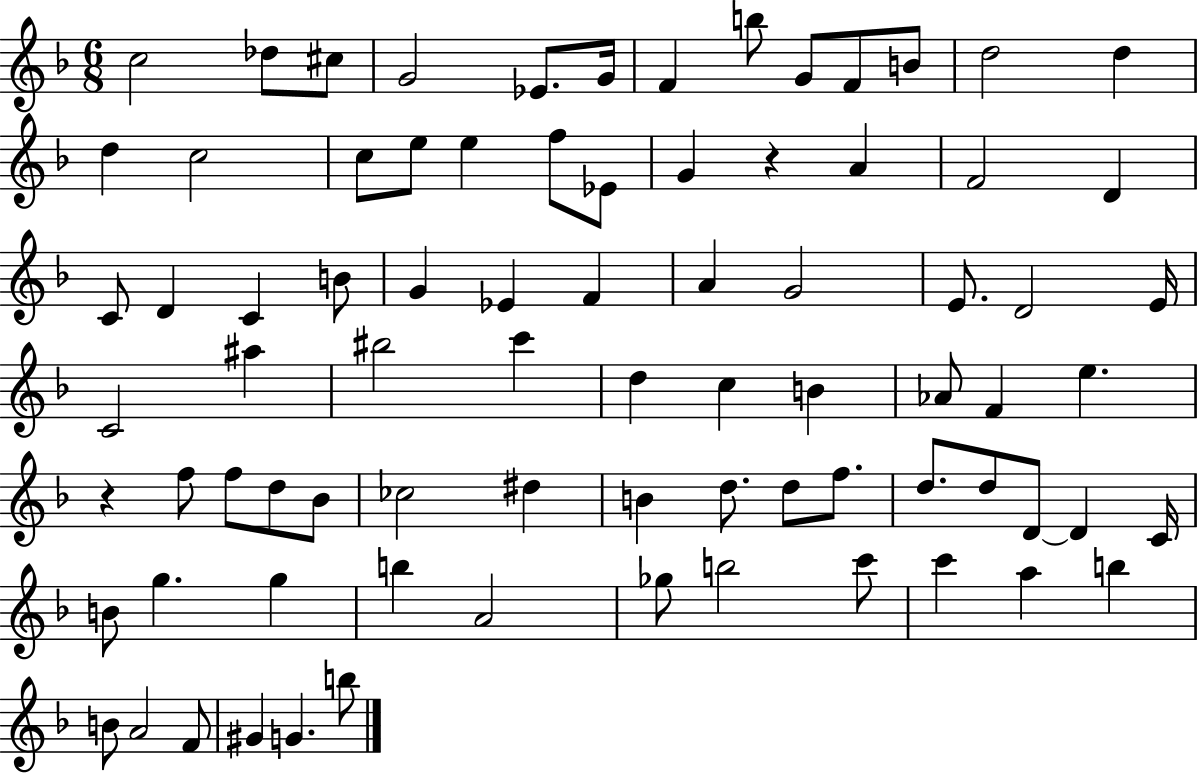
{
  \clef treble
  \numericTimeSignature
  \time 6/8
  \key f \major
  c''2 des''8 cis''8 | g'2 ees'8. g'16 | f'4 b''8 g'8 f'8 b'8 | d''2 d''4 | \break d''4 c''2 | c''8 e''8 e''4 f''8 ees'8 | g'4 r4 a'4 | f'2 d'4 | \break c'8 d'4 c'4 b'8 | g'4 ees'4 f'4 | a'4 g'2 | e'8. d'2 e'16 | \break c'2 ais''4 | bis''2 c'''4 | d''4 c''4 b'4 | aes'8 f'4 e''4. | \break r4 f''8 f''8 d''8 bes'8 | ces''2 dis''4 | b'4 d''8. d''8 f''8. | d''8. d''8 d'8~ d'4 c'16 | \break b'8 g''4. g''4 | b''4 a'2 | ges''8 b''2 c'''8 | c'''4 a''4 b''4 | \break b'8 a'2 f'8 | gis'4 g'4. b''8 | \bar "|."
}